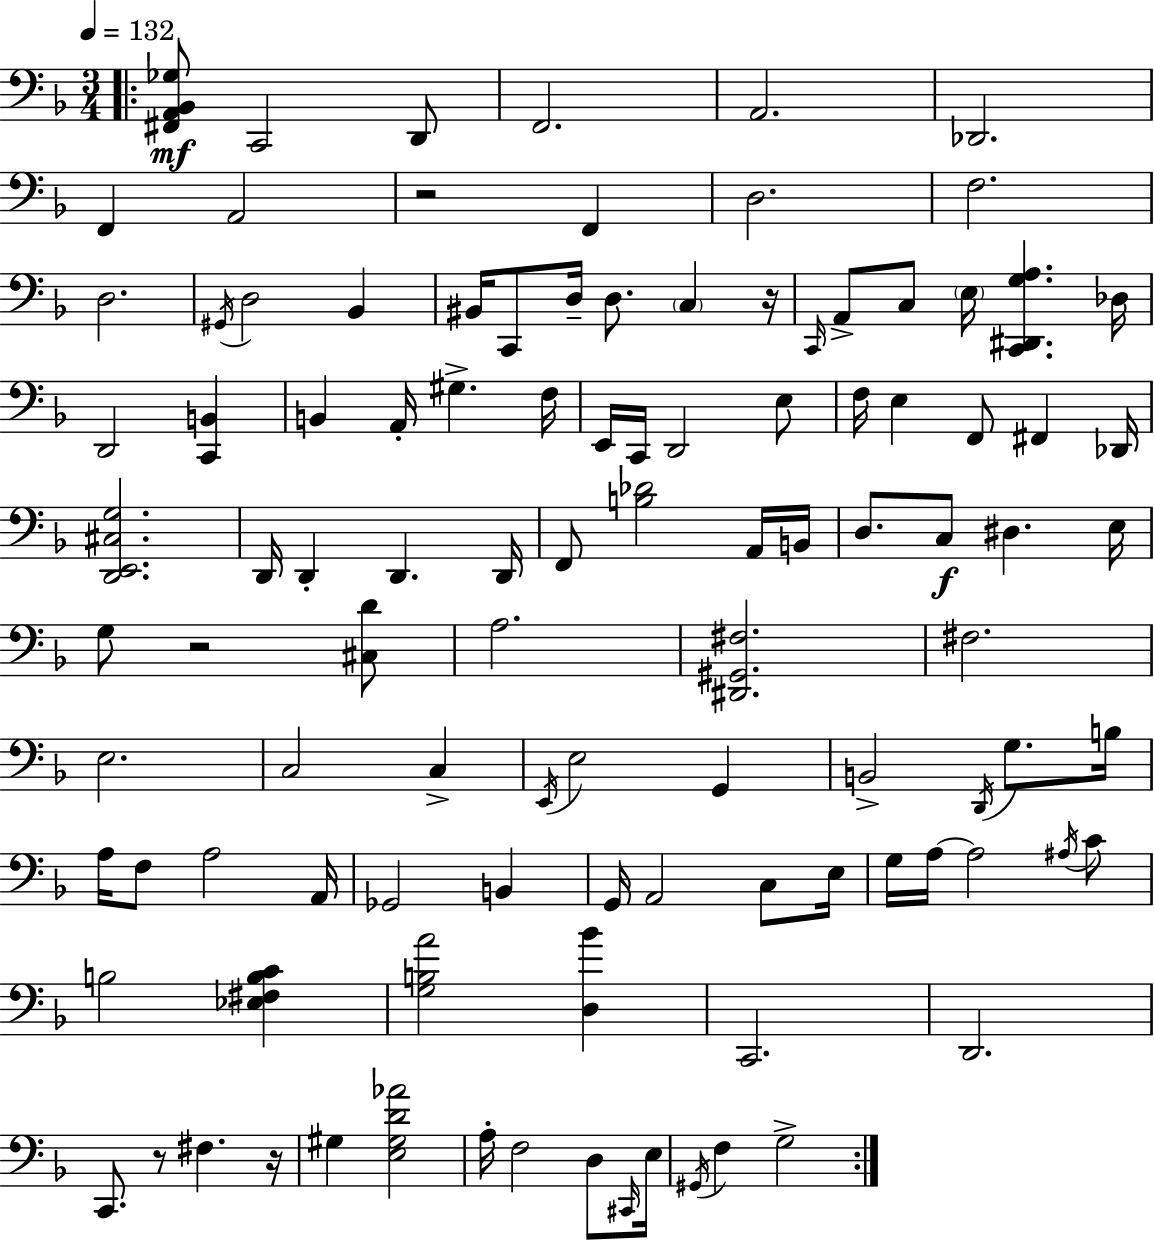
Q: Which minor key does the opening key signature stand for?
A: D minor